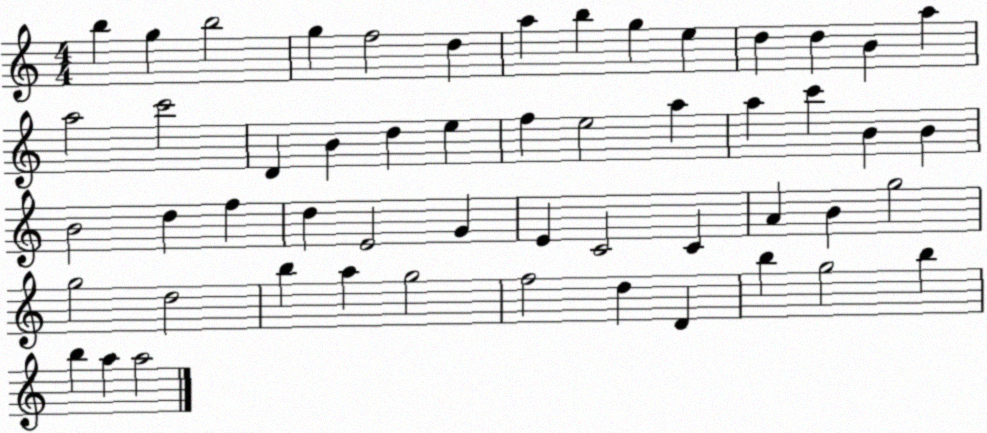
X:1
T:
M:4/4
L:1/8
K:C
b2 g2 b4 | g2 f4 d2 | a2 b2 g2 e2 | d2 d2 B2 a2 |
a4 c'4 | D2 B2 d2 e2 | f2 e4 a2 | a2 c'2 B2 B2 |
B4 d2 f2 | d2 E4 G2 | E2 C4 C2 | A2 B2 g4 |
g4 d4 | b2 a2 g4 | f4 d2 D2 | b2 g4 b2 |
b2 a2 a4 |]